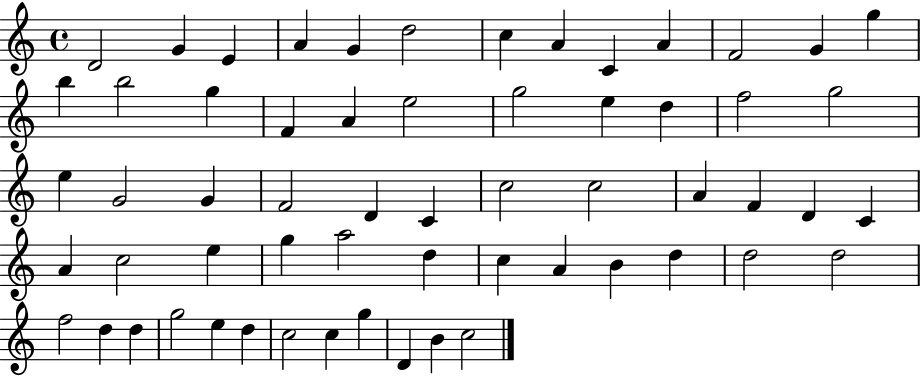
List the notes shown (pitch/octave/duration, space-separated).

D4/h G4/q E4/q A4/q G4/q D5/h C5/q A4/q C4/q A4/q F4/h G4/q G5/q B5/q B5/h G5/q F4/q A4/q E5/h G5/h E5/q D5/q F5/h G5/h E5/q G4/h G4/q F4/h D4/q C4/q C5/h C5/h A4/q F4/q D4/q C4/q A4/q C5/h E5/q G5/q A5/h D5/q C5/q A4/q B4/q D5/q D5/h D5/h F5/h D5/q D5/q G5/h E5/q D5/q C5/h C5/q G5/q D4/q B4/q C5/h